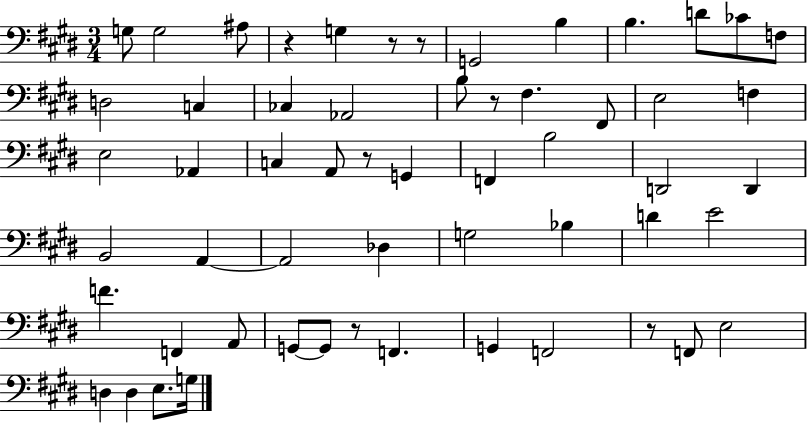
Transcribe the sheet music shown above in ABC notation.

X:1
T:
M:3/4
L:1/8
K:E clef=bass
=G, =G,4 ^A, | z2 =G,2 z z | =G,,4 B,2 | B,3 =D _C =F, |
=D,4 =C,2 | _C,2 _A,,4 | B, z F,3 F,, | E,4 =F,2 |
E,4 _A,,2 | =C,2 A,, z =G,,2 | =F,,2 B,4 | =D,,4 =D,,2 |
B,,4 A,,2- | A,,4 _D,2 | =G,4 _B,2 | =D2 E4 |
=F3 =F,,2 A,, | =G,,- =G,, z =F,,3 | =G,,2 =F,,4 | z =F,, E,4 |
=D,2 =D,2 E,3/2 =G,/2 |]